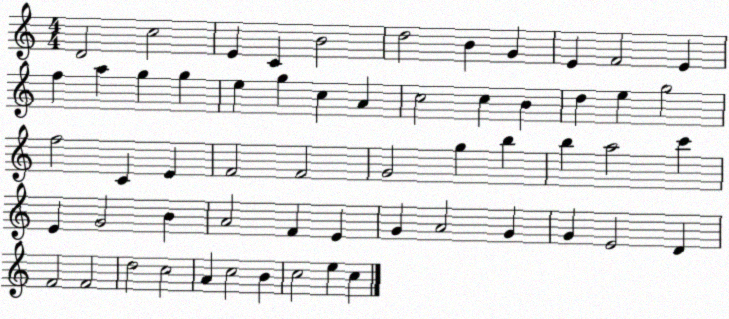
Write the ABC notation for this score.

X:1
T:
M:4/4
L:1/8
K:C
D4 c4 | E2 C2 B4 | d4 B2 G2 | E2 F4 E2 |
f2 a2 g2 g2 | e2 g2 c2 A2 | c4 c2 B2 | d2 e2 g4 |
f4 C2 E2 | F4 F4 | G4 g2 b2 | b2 a4 c'2 |
E2 G4 B2 | A4 F2 E2 | G2 A4 G2 | G2 E4 D2 |
F4 F4 | d4 c4 | A2 c4 B2 | c4 e2 c2 |]